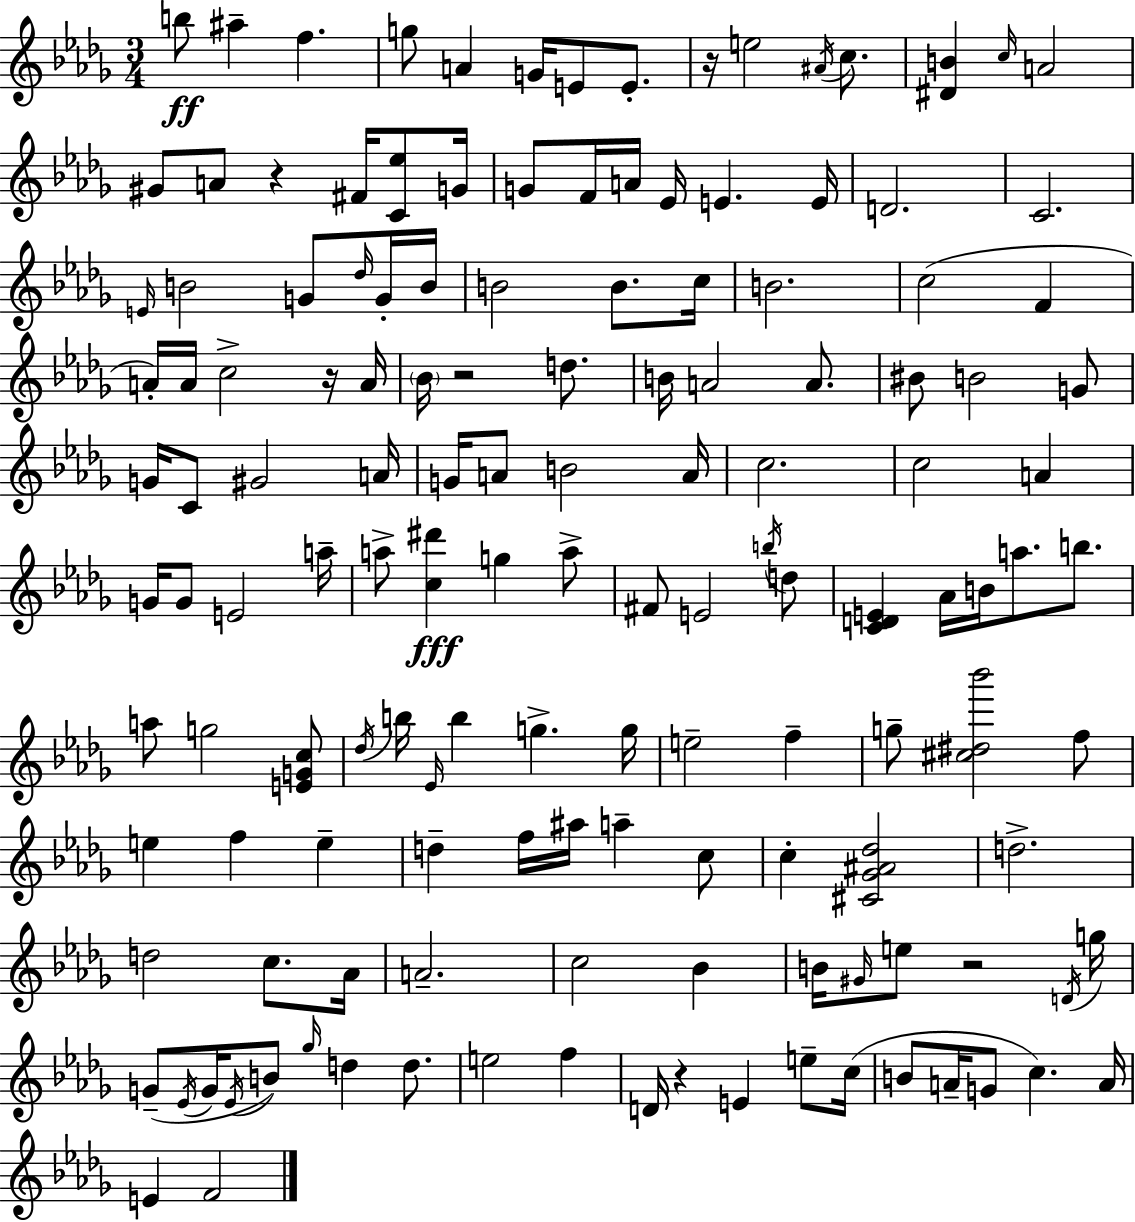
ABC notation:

X:1
T:
M:3/4
L:1/8
K:Bbm
!ff!=b !tenuto!^a2 f3 | =g =A2 =G/2 =E .=E3/2 | z/2 =e4 {/^A/2} c3/2 | [^D=B]2 {c/2} =A4 |
^G =A z2 ^F/2 [Ce] =G/2 | =G F/2 =A/2 E/2 =E3 =E/2 | =D6 | C6 |
{=E/2} =B4 =G {d/2} .=G/2 =B/2 | =B4 =B3/2 c/2 | =B6 | (c4 F2 |
.=A/2) =A/2 !accent!c4 z/2 =A/2 | B/2 z4 =d3/2 | =B/2 =A4 =A3/2 | ^B =B4 =G |
=G/2 C ^G4 =A/2 | =G/2 =A =B4 =A/2 | c6 | c4 =A2 |
=G/2 =G =E4 !tenuto!=a/2 | !accent!=a !fff![c^d']2 =g2 !accent!=a | ^F =E4 {/=b/2} =d | [C=D=E]2 A/2 =B/2 =a3/2 =b3/2 |
=a =g4 [=E=Gc] | {/d/2} =b/2 {E/2} =b2 !accent!=g3 =g/2 | !tenuto!=e4 !tenuto!f2 | !tenuto!=g [^c^db']4 f |
=e2 f2 !tenuto!=e2 | !tenuto!=d2 f/2 ^a/2 !tenuto!=a2 c | .c2 [^CG^Ad]4 | !accent!=d6 |
=d4 c3/2 A/2 | !tenuto!=A6 | c4 B2 | =B/2 {^G/2} =e z4 {/=D/2} =g/2 |
(!tenuto!=G {/E/2} =G/2 {/E/2} =B) {_g/2} =d2 =d3/2 | =e4 f2 | =D/2 z2 =E2 !tenuto!=e (c/2 | =B !tenuto!=A/2 =G c3) =A/2 |
=E2 F4 |]